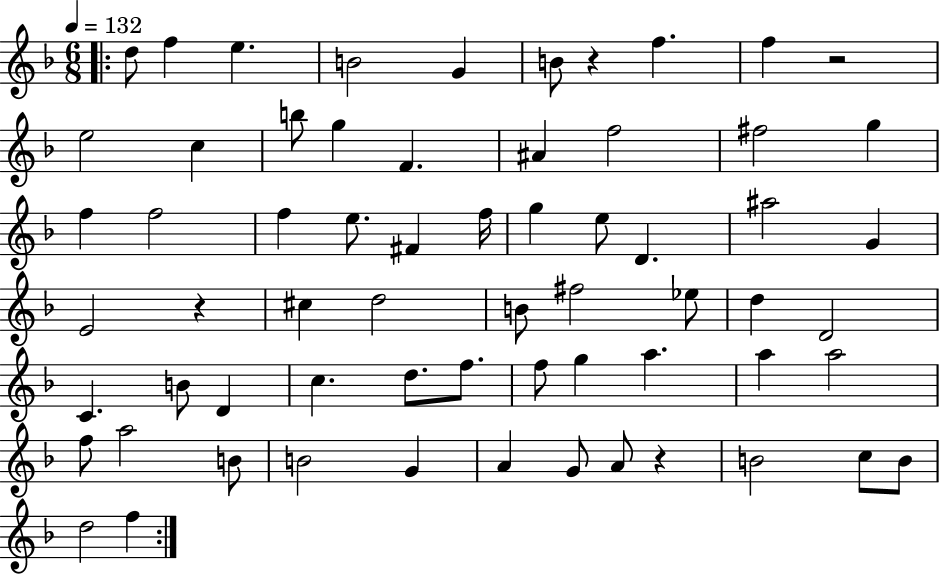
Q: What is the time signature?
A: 6/8